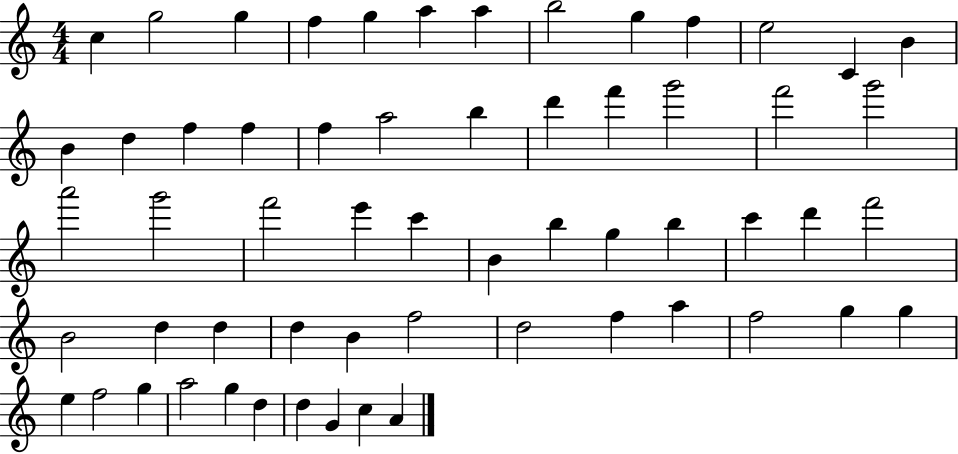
X:1
T:
M:4/4
L:1/8
K:C
c2 g4 g2 | f2 g2 a2 a2 | b4 g2 f2 | e4 C2 B2 |
B2 d2 f2 f2 | f2 a4 b2 | d'2 f'2 g'4 | f'4 g'4 |
a'4 g'4 | f'4 e'2 c'2 | B2 b2 g2 b2 | c'2 d'2 f'4 |
B4 d2 d2 | d2 B2 f4 | d4 f2 a2 | f4 g2 g2 |
e2 f4 g2 | a4 g2 d2 | d2 G2 c2 A2 |]